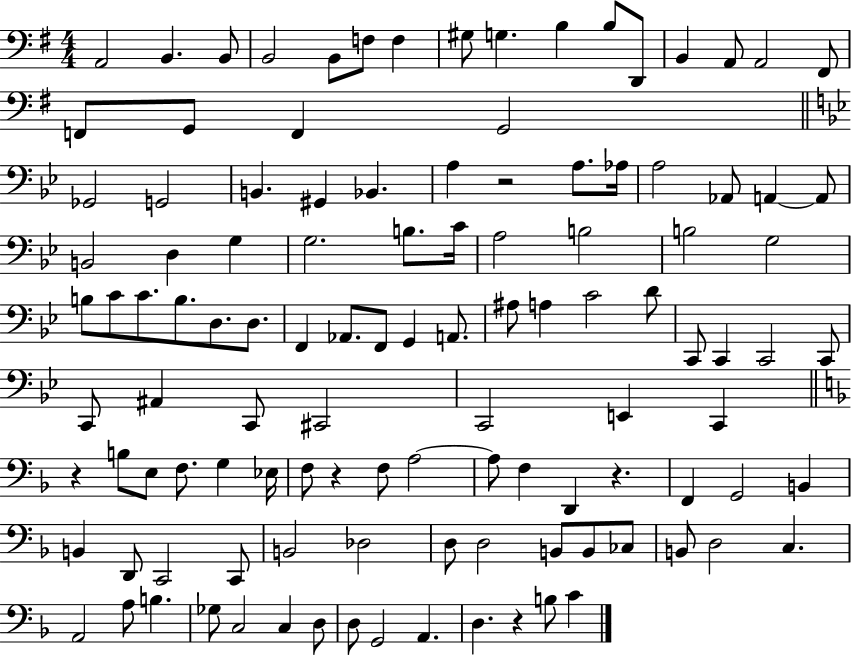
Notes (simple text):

A2/h B2/q. B2/e B2/h B2/e F3/e F3/q G#3/e G3/q. B3/q B3/e D2/e B2/q A2/e A2/h F#2/e F2/e G2/e F2/q G2/h Gb2/h G2/h B2/q. G#2/q Bb2/q. A3/q R/h A3/e. Ab3/s A3/h Ab2/e A2/q A2/e B2/h D3/q G3/q G3/h. B3/e. C4/s A3/h B3/h B3/h G3/h B3/e C4/e C4/e. B3/e. D3/e. D3/e. F2/q Ab2/e. F2/e G2/q A2/e. A#3/e A3/q C4/h D4/e C2/e C2/q C2/h C2/e C2/e A#2/q C2/e C#2/h C2/h E2/q C2/q R/q B3/e E3/e F3/e. G3/q Eb3/s F3/e R/q F3/e A3/h A3/e F3/q D2/q R/q. F2/q G2/h B2/q B2/q D2/e C2/h C2/e B2/h Db3/h D3/e D3/h B2/e B2/e Cb3/e B2/e D3/h C3/q. A2/h A3/e B3/q. Gb3/e C3/h C3/q D3/e D3/e G2/h A2/q. D3/q. R/q B3/e C4/q